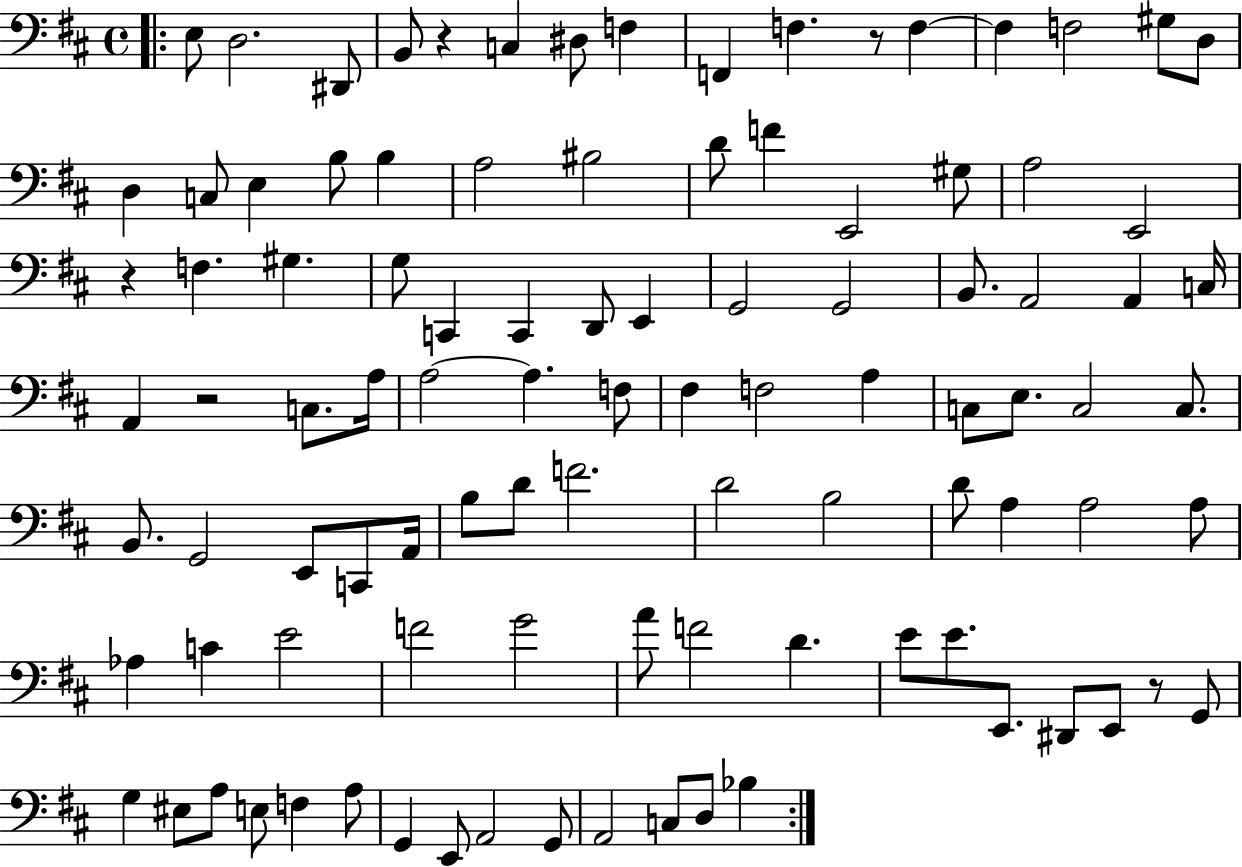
X:1
T:
M:C
L:1/8
K:D clef=bass
|: E, D,6 ^D,, | B,, z2 =C,2 ^D, =F,2 | =F,,2 =F,3 z =F,2- | =F,2 =F,4 ^G, D, |
D,2 =C, E,2 B, B,2 | A,4 ^B,4 | D =F2 E,,4 ^G, | A,4 E,,4 |
z2 =F,3 ^G,3 | G, =C,,2 =C,,2 D,, E,,2 | G,,4 G,,4 | B,,3/2 A,,4 A,,2 =C,/2 |
A,,2 z4 =C,3/2 A,/2 | A,4- A,3 =F, | F,2 =F,4 A,2 | =C, E,3/2 =C,4 =C,3/2 |
B,,3/2 G,,4 E,, =C,, A,,/2 | B, D =F6 | D4 B,4 | D A,2 A,4 A, |
_A,2 =C2 E4 | =F4 G4 | A =F4 D3 | E E3/2 E,,3/2 ^D,, E,, z G,, |
G,2 ^E, A, =E, =F,2 A, | G,,2 E,, A,,4 G,, | A,,4 =C, D, _B,2 :|